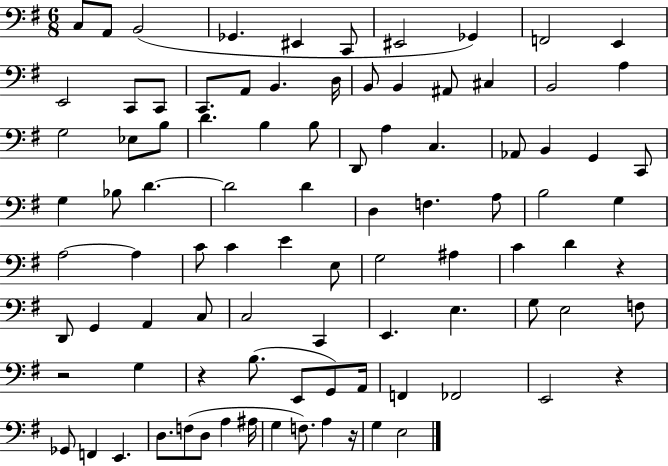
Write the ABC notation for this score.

X:1
T:
M:6/8
L:1/8
K:G clef=bass
C, A,, (B,,4 | _G,,3 ^E,,2 C,, | ^E,,4 _G,,2) | =F,,4 E,,2 |
E,,4 C,, C,, | C,,3/2 A,, B,,3 D,/2 | B,, B,,2 ^A,, ^C,2 | B,,4 A,2 |
G,4 _E, B, | D3 B,2 B, | D,, A,2 C,3 | _A,, B,,2 G,,2 C,, |
G,2 _B, D3- | D4 D2 | D,2 =F,3 A, | B,4 G,2 |
A,4- A,2 | C C2 E2 E, | G,4 ^A,2 | C2 D2 z2 |
D,, G,,2 A,,2 C, | C,4 C,,2 | E,,3 E,3 | G, E,4 =F, |
z4 G,2 | z2 (B,3/2 E,, G,,) A,,/2 | =F,,2 _F,,4 | E,,4 z2 |
_G,, =F,,2 E,,3 | D,3/2 (=F, D, A,2 ^A,/2 | G,2 =F,3/2) A,2 z/2 | G,2 E,4 |]